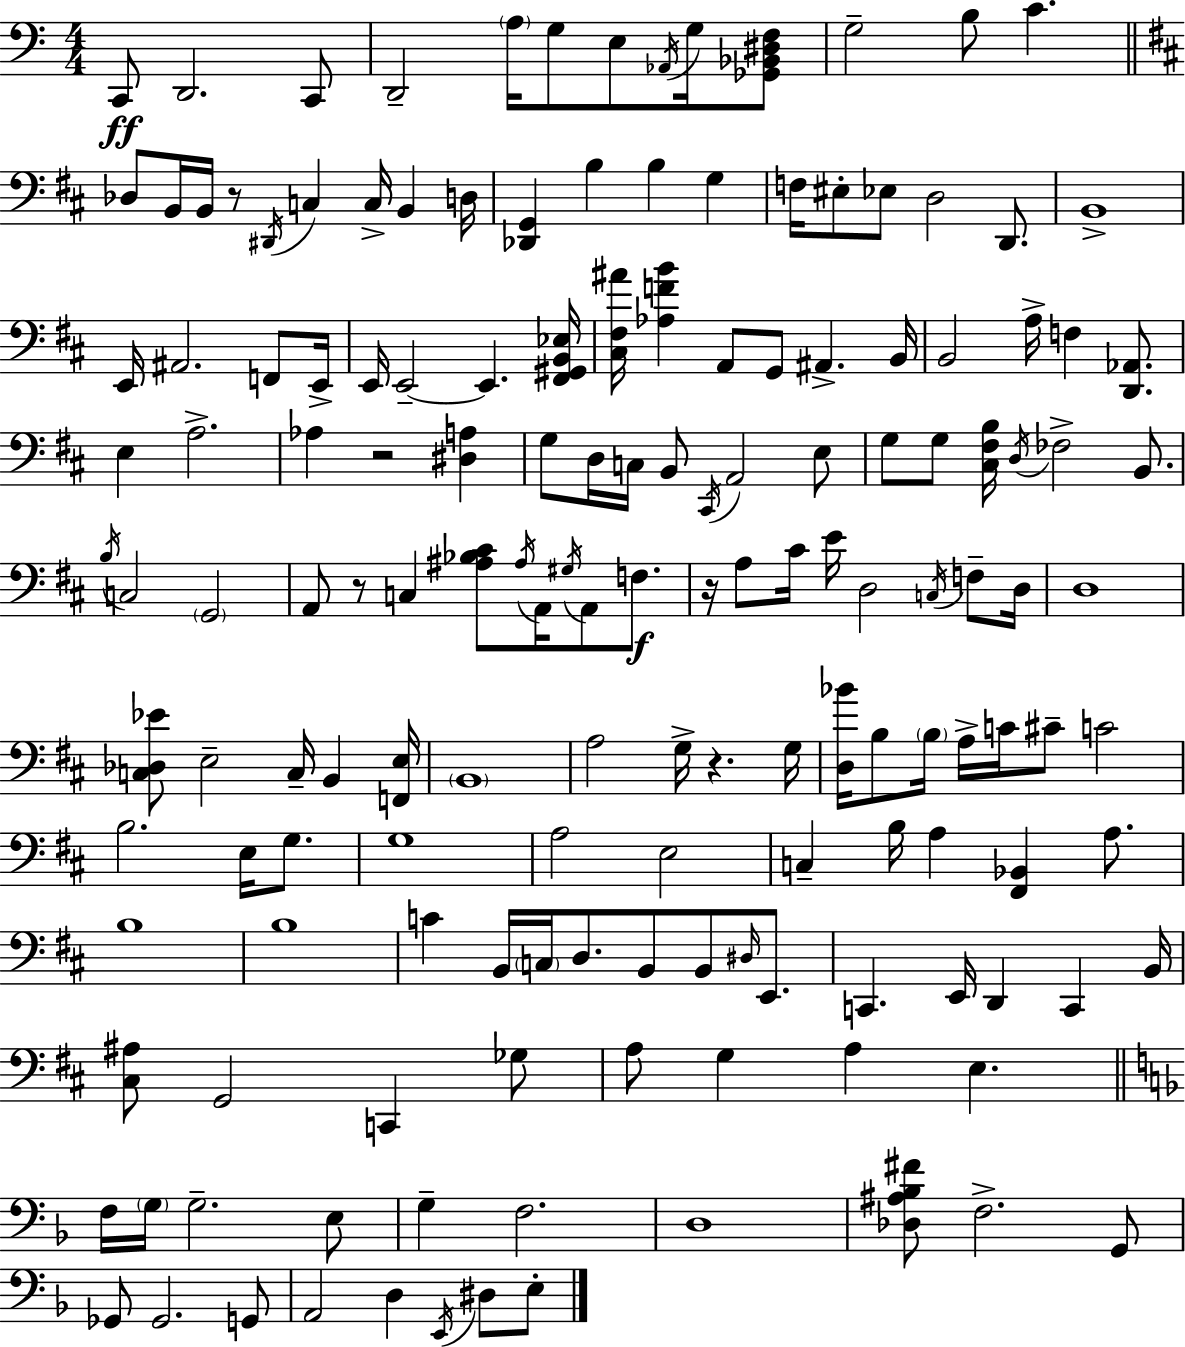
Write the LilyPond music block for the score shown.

{
  \clef bass
  \numericTimeSignature
  \time 4/4
  \key c \major
  c,8\ff d,2. c,8 | d,2-- \parenthesize a16 g8 e8 \acciaccatura { aes,16 } g16 <ges, bes, dis f>8 | g2-- b8 c'4. | \bar "||" \break \key b \minor des8 b,16 b,16 r8 \acciaccatura { dis,16 } c4 c16-> b,4 d16 | <des, g,>4 b4 b4 g4 | f16 eis8-. ees8 d2 d,8. | b,1-> | \break e,16 ais,2. f,8 e,16-> | e,16 e,2--~ e,4. <fis, gis, b, ees>16 | <cis fis ais'>16 <aes f' b'>4 a,8 g,8 ais,4.-> b,16 | b,2 a16-> f4 <d, aes,>8. | \break e4 a2.-> | aes4 r2 <dis a>4 | g8 d16 c16 b,8 \acciaccatura { cis,16 } a,2 e8 | g8 g8 <cis fis b>16 \acciaccatura { d16 } fes2-> b,8. | \break \acciaccatura { b16 } c2 \parenthesize g,2 | a,8 r8 c4 <ais bes cis'>8 \acciaccatura { ais16 } a,16 \acciaccatura { gis16 } a,8 f8.\f | r16 a8 cis'16 e'16 d2 \acciaccatura { c16 } f8-- d16 | d1 | \break <c des ees'>8 e2-- c16-- b,4 <f, e>16 | \parenthesize b,1 | a2 g16-> r4. g16 | <d bes'>16 b8 \parenthesize b16 a16-> c'16 cis'8-- c'2 | \break b2. e16 g8. | g1 | a2 e2 | c4-- b16 a4 <fis, bes,>4 a8. | \break b1 | b1 | c'4 b,16 \parenthesize c16 d8. b,8 b,8 \grace { dis16 } e,8. | c,4. e,16 d,4 c,4 b,16 | \break <cis ais>8 g,2 c,4 ges8 | a8 g4 a4 e4. | \bar "||" \break \key d \minor f16 \parenthesize g16 g2.-- e8 | g4-- f2. | d1 | <des ais bes fis'>8 f2.-> g,8 | \break ges,8 ges,2. g,8 | a,2 d4 \acciaccatura { e,16 } dis8 e8-. | \bar "|."
}